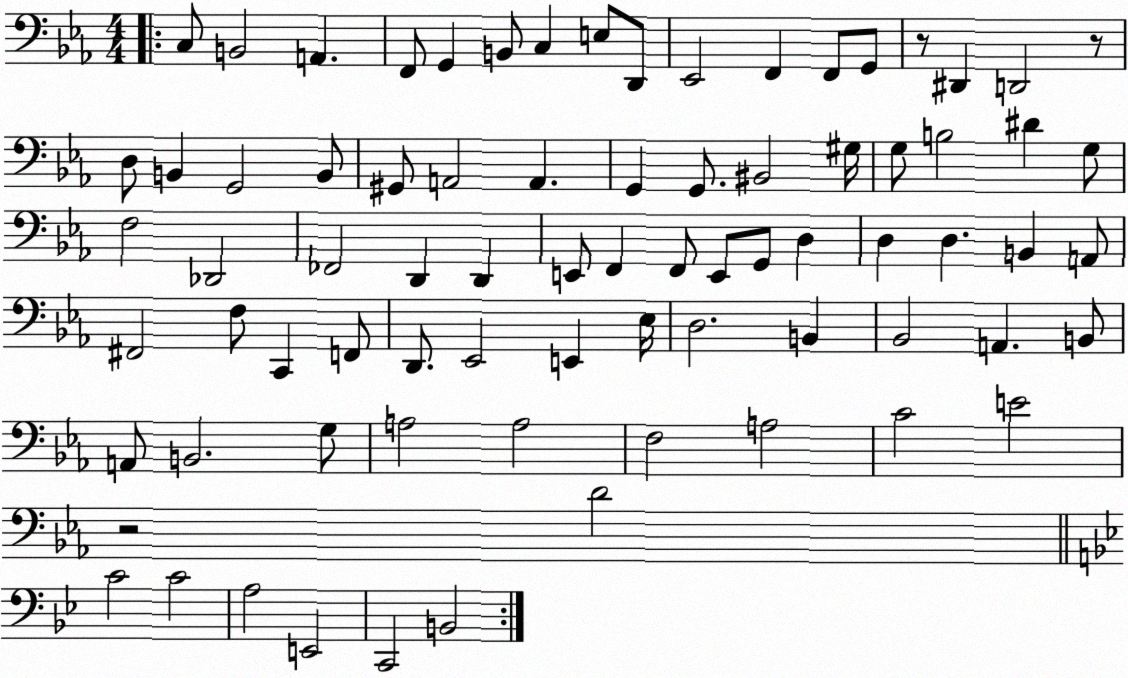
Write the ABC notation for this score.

X:1
T:
M:4/4
L:1/8
K:Eb clef=bass
|: C, =B,,4 =A,,3 | F,, G,,2 =B,, C,2 =E, D,, | E,,4 F,,2 F,, G,, | z ^D,,2 =D,,4 z |
D, =B,,2 G,,4 =B,, | ^G,, =A,,4 =A,,3 | G,,2 G,,3/2 ^B,,4 ^G,/2 | G, =B,4 ^D2 G, |
F,4 _D,,4 | _F,,4 D,,2 D,,2 | =E,, F,,2 F,, =E,, G,, D,2 | D,2 D,3 =B,,2 =A,, |
^F,,4 =F, C,,2 =F,, | D,,3/2 E,,4 =E,,2 _E,/2 | D,6 =B,,2 | B,,4 =A,,3 =B,, |
=A,, =B,,6 G, | =A,4 =A,4 | F,4 =A,4 | C4 =E4 |
z4 D4 ||
K:Gm clef=bass
C4 C4 | A,4 =E,,4 | C,,4 =B,,4 :|